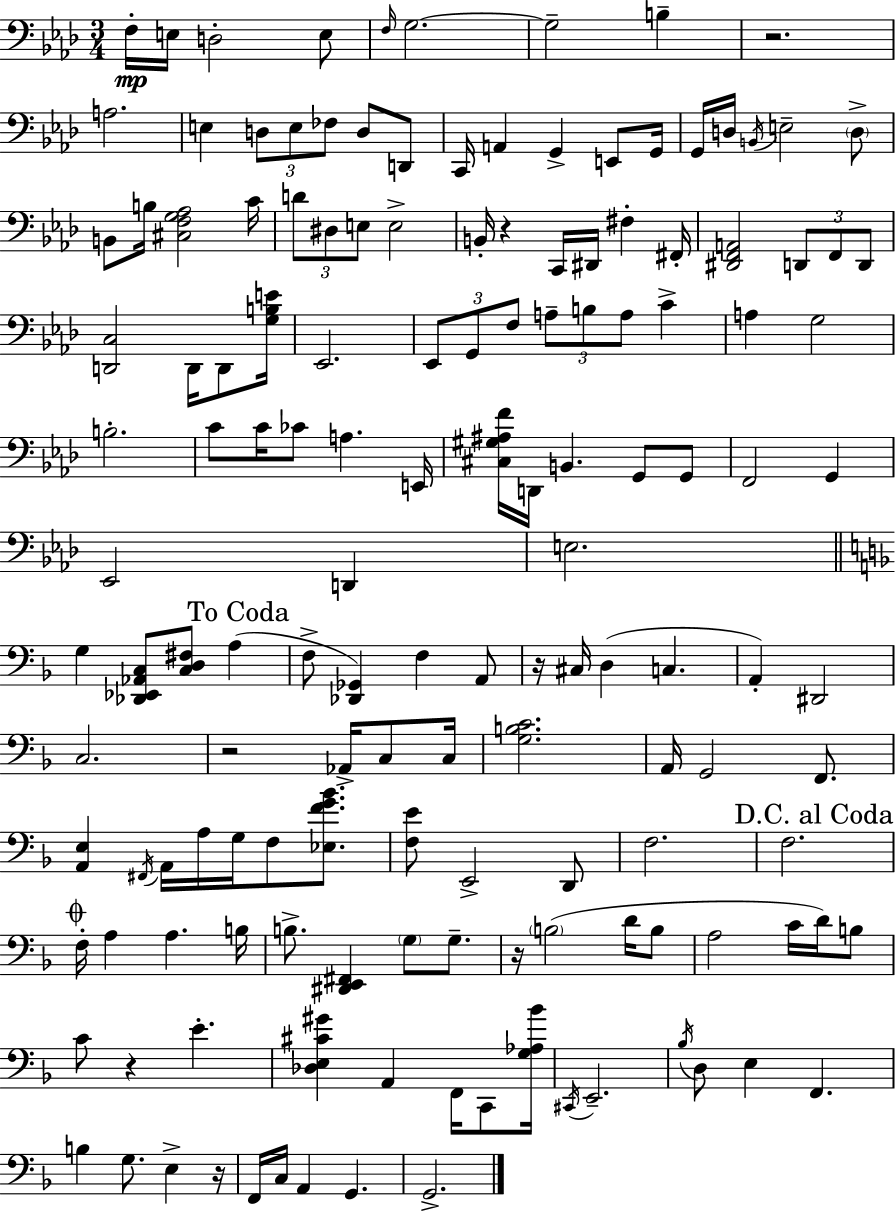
{
  \clef bass
  \numericTimeSignature
  \time 3/4
  \key aes \major
  f16-.\mp e16 d2-. e8 | \grace { f16 } g2.~ | g2-- b4-- | r2. | \break a2. | e4 \tuplet 3/2 { d8 e8 fes8 } d8 d,8 | c,16 a,4 g,4-> e,8 g,16 | g,16 d16 \acciaccatura { b,16 } e2-- \parenthesize d8-> | \break b,8 b16 <cis f g aes>2 c'16 | \tuplet 3/2 { d'8 dis8 e8 } e2-> | b,16-. r4 c,16 dis,16 fis4-. fis,16-. | <dis, f, a,>2 \tuplet 3/2 { d,8 f,8 d,8 } | \break <d, c>2 d,16 d,8 <g b e'>16 | ees,2. | \tuplet 3/2 { ees,8 g,8 f8 } \tuplet 3/2 { a8-- b8 a8 } c'4-> | a4 g2 | \break b2.-. | c'8 c'16 ces'8 a4. e,16 | <cis gis ais f'>16 d,16 b,4. g,8 g,8 | f,2 g,4 | \break ees,2 d,4 | e2. | \bar "||" \break \key f \major g4 <des, ees, aes, c>8 <c d fis>8 a4( | \once \override Score.RehearsalMark.break-visibility = #begin-of-line-invisible \once \override Score.RehearsalMark.self-alignment-X = #RIGHT \mark "To Coda" f8-> <des, ges,>4) f4 a,8 | r16 cis16 d4( c4. | a,4-.) dis,2 | \break c2. | r2 aes,16-> c8 c16 | <g b c'>2. | a,16 g,2 f,8. | \break <a, e>4 \acciaccatura { fis,16 } a,16 a16 g16 f8 <ees f' g' bes'>8. | <f e'>8 e,2-> d,8 | f2. | f2. | \break \once \override Score.RehearsalMark.break-visibility = #begin-of-line-invisible \once \override Score.RehearsalMark.self-alignment-X = #RIGHT \mark "D.C. al Coda" <>^\markup { \musicglyph "scripts.coda" } f16-. a4 a4. b16 | b8.-> <dis, e, fis,>4 \parenthesize g8 g8.-- | r16 \parenthesize b2( d'16 b8 | a2 c'16 d'16) b8 | \break c'8 r4 e'4.-. | <des e cis' gis'>4 a,4 f,16 c,8 <g aes bes'>16 | \acciaccatura { cis,16 } e,2.-- | \acciaccatura { bes16 } d8 e4 f,4. | \break b4 g8. e4-> r16 | f,16 c16 a,4 g,4. | g,2.-> | \bar "|."
}